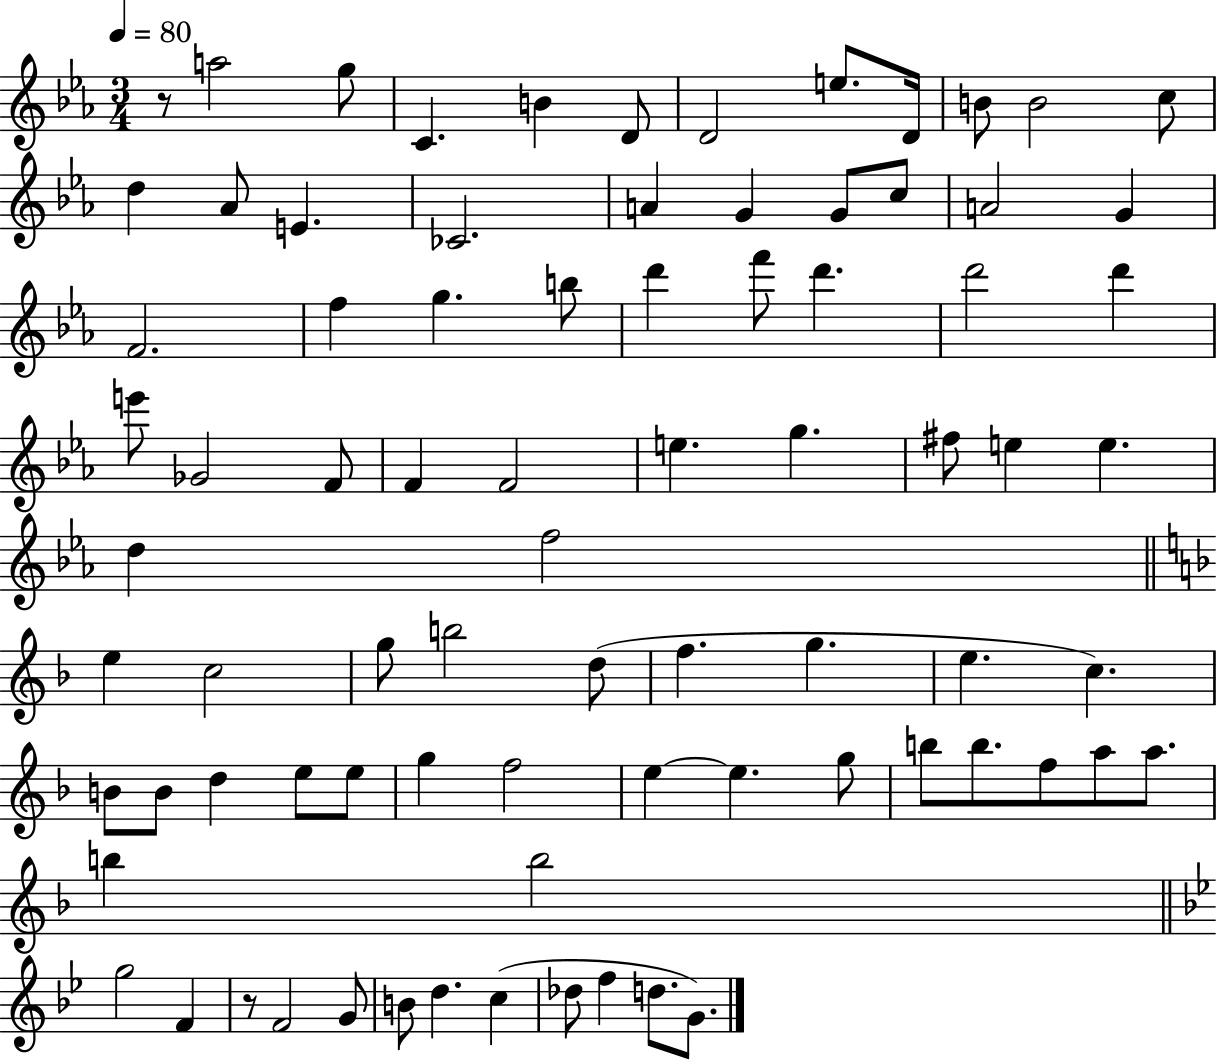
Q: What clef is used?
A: treble